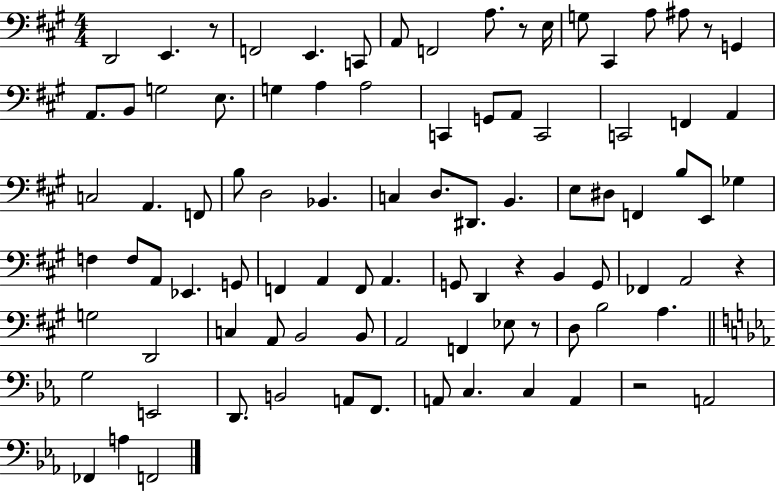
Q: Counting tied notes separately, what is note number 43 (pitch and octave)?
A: E2